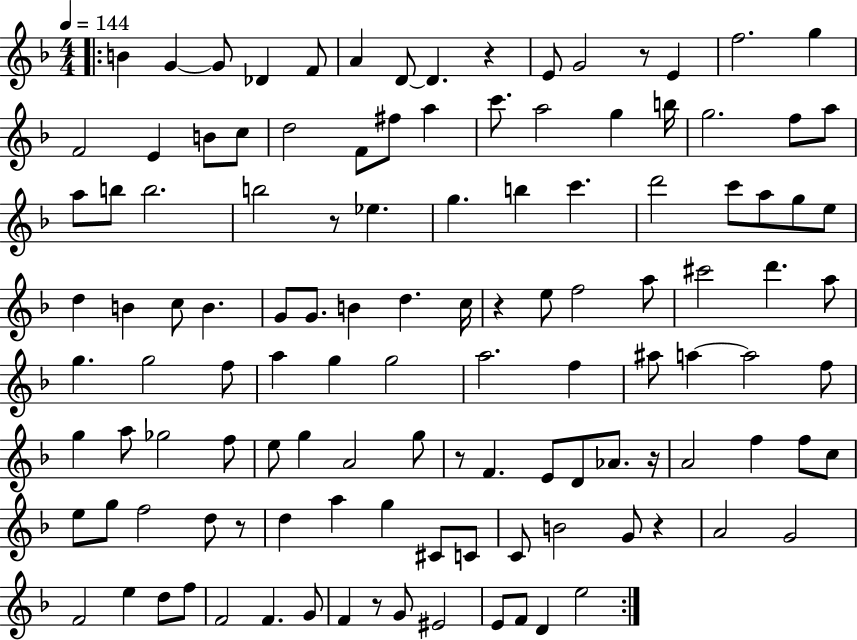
{
  \clef treble
  \numericTimeSignature
  \time 4/4
  \key f \major
  \tempo 4 = 144
  \repeat volta 2 { \bar ".|:" b'4 g'4~ g'8 des'4 f'8 | a'4 d'8~ d'4. r4 | e'8 g'2 r8 e'4 | f''2. g''4 | \break f'2 e'4 b'8 c''8 | d''2 f'8 fis''8 a''4 | c'''8. a''2 g''4 b''16 | g''2. f''8 a''8 | \break a''8 b''8 b''2. | b''2 r8 ees''4. | g''4. b''4 c'''4. | d'''2 c'''8 a''8 g''8 e''8 | \break d''4 b'4 c''8 b'4. | g'8 g'8. b'4 d''4. c''16 | r4 e''8 f''2 a''8 | cis'''2 d'''4. a''8 | \break g''4. g''2 f''8 | a''4 g''4 g''2 | a''2. f''4 | ais''8 a''4~ a''2 f''8 | \break g''4 a''8 ges''2 f''8 | e''8 g''4 a'2 g''8 | r8 f'4. e'8 d'8 aes'8. r16 | a'2 f''4 f''8 c''8 | \break e''8 g''8 f''2 d''8 r8 | d''4 a''4 g''4 cis'8 c'8 | c'8 b'2 g'8 r4 | a'2 g'2 | \break f'2 e''4 d''8 f''8 | f'2 f'4. g'8 | f'4 r8 g'8 eis'2 | e'8 f'8 d'4 e''2 | \break }
}